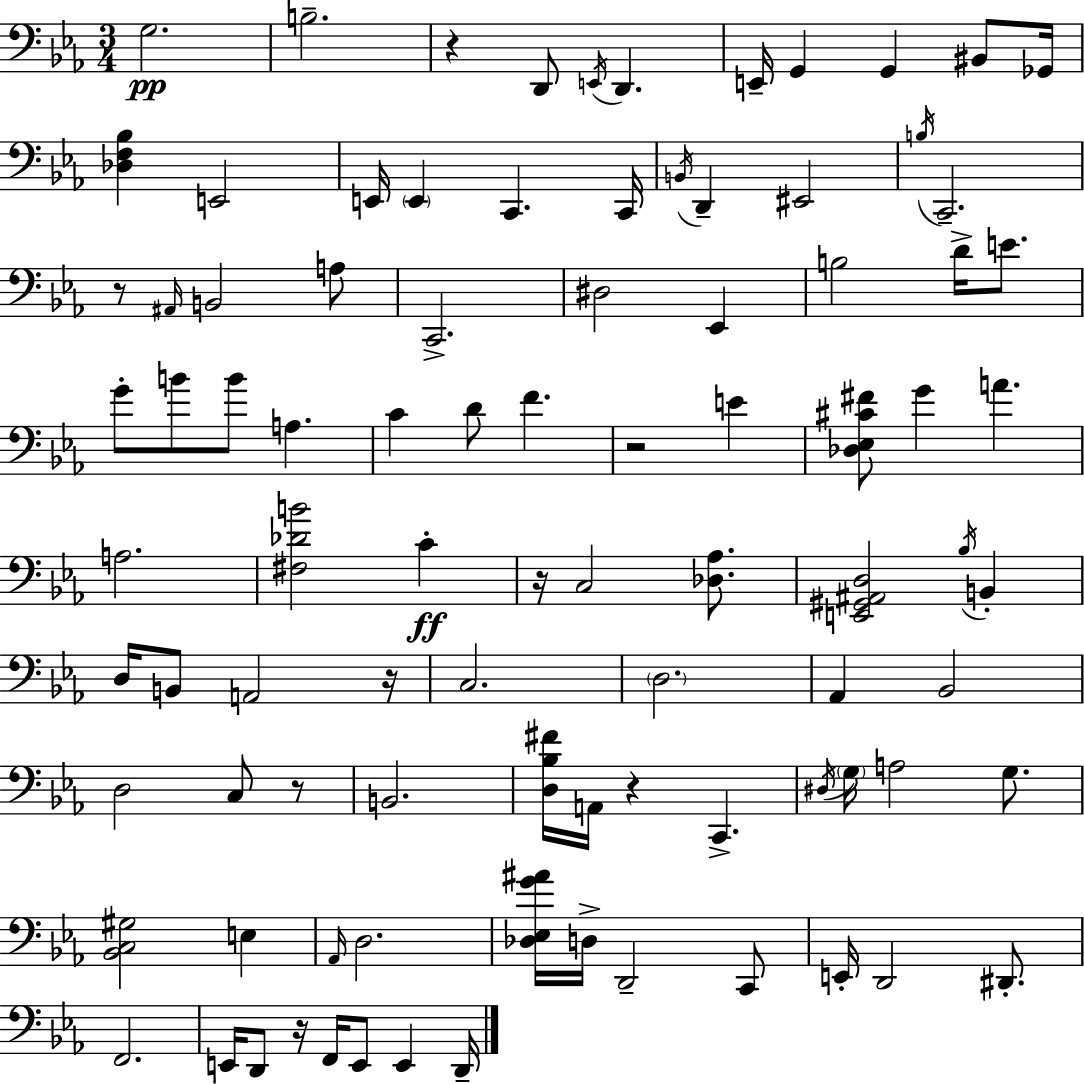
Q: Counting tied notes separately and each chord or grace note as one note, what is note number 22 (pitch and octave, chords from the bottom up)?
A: A#2